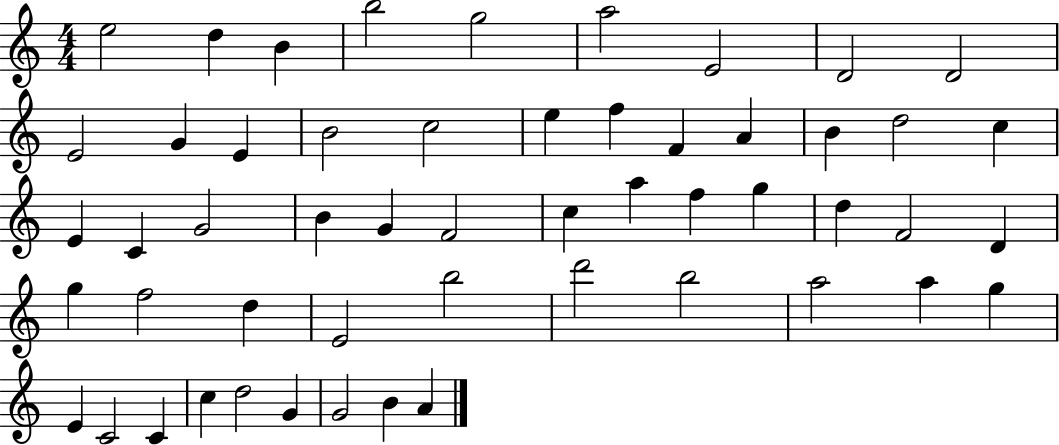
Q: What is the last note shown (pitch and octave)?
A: A4